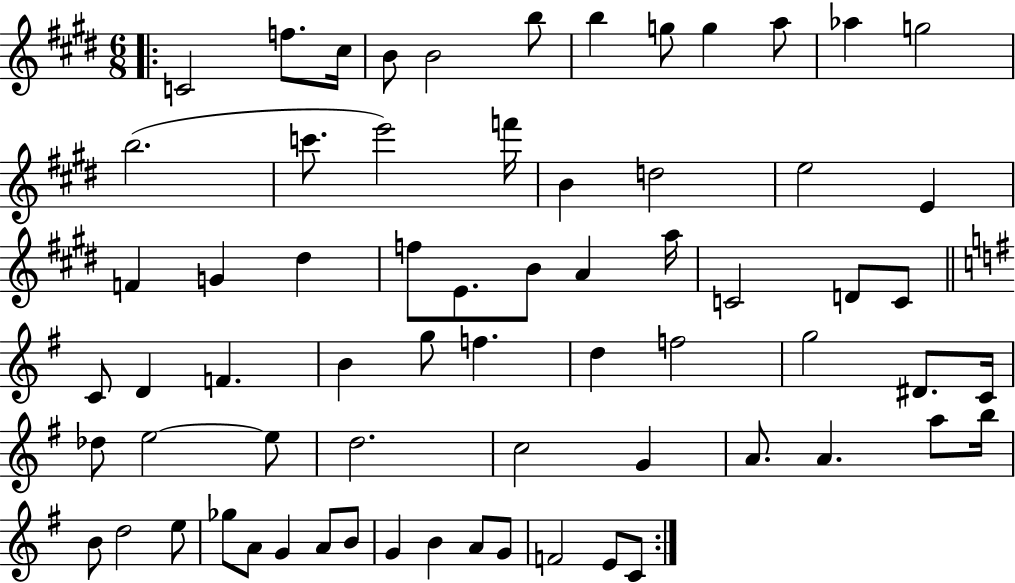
C4/h F5/e. C#5/s B4/e B4/h B5/e B5/q G5/e G5/q A5/e Ab5/q G5/h B5/h. C6/e. E6/h F6/s B4/q D5/h E5/h E4/q F4/q G4/q D#5/q F5/e E4/e. B4/e A4/q A5/s C4/h D4/e C4/e C4/e D4/q F4/q. B4/q G5/e F5/q. D5/q F5/h G5/h D#4/e. C4/s Db5/e E5/h E5/e D5/h. C5/h G4/q A4/e. A4/q. A5/e B5/s B4/e D5/h E5/e Gb5/e A4/e G4/q A4/e B4/e G4/q B4/q A4/e G4/e F4/h E4/e C4/e